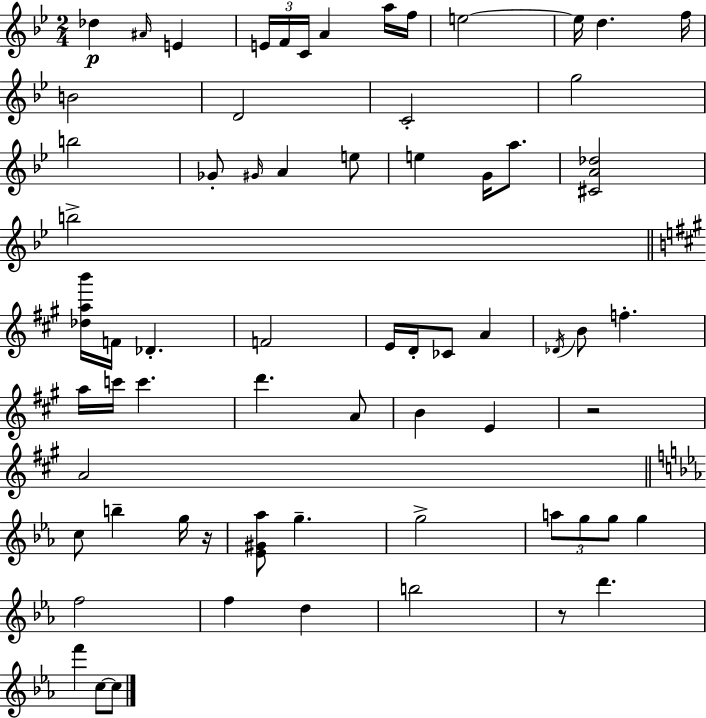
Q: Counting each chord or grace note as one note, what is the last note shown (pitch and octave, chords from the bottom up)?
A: C5